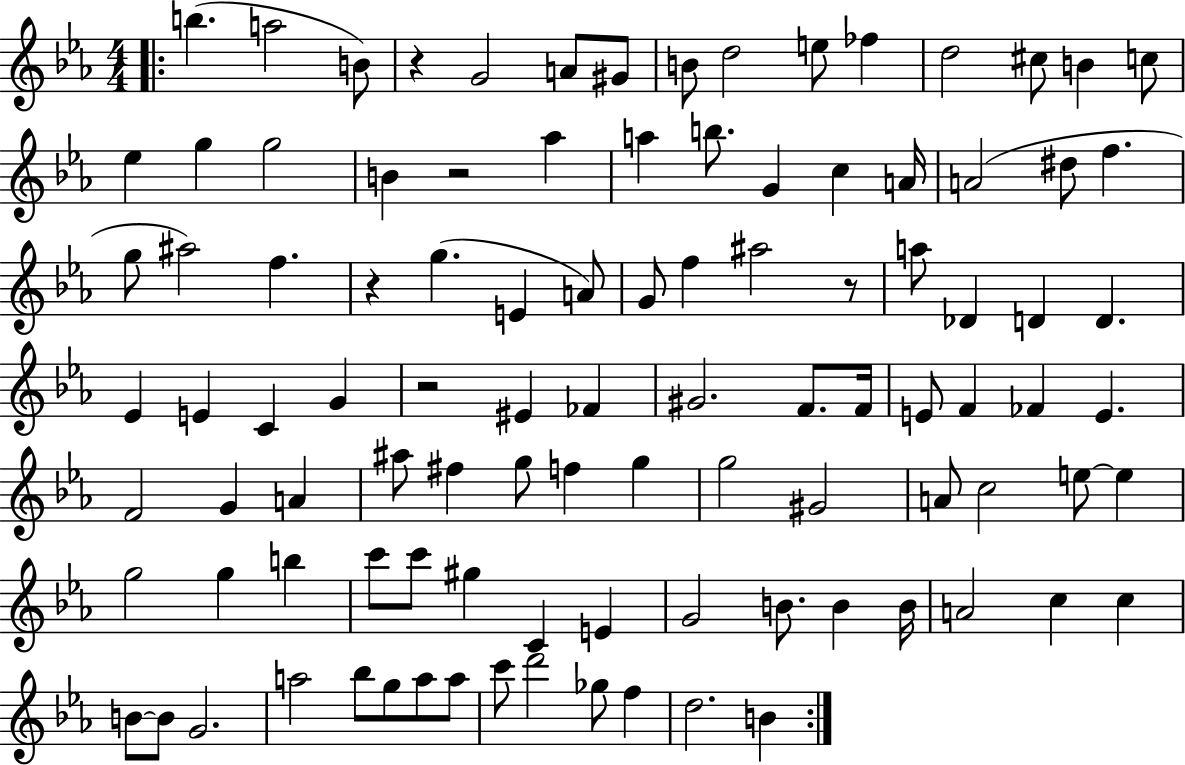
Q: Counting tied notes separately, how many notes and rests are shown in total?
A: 101